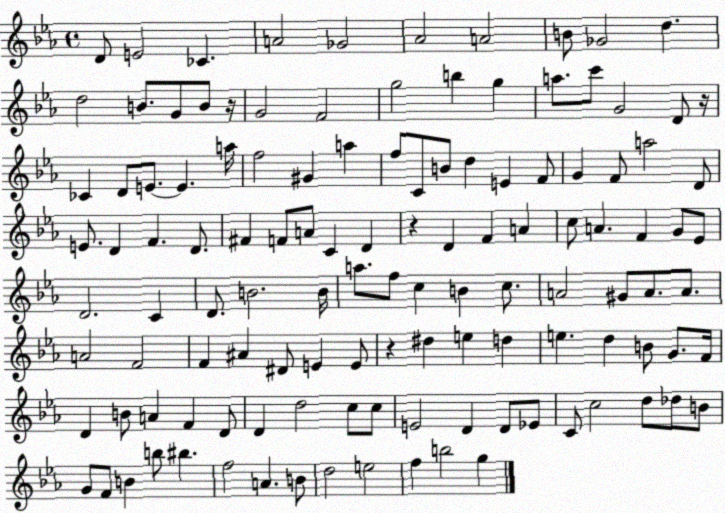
X:1
T:
M:C
L:1/8
K:Eb
D =E4 _C3 | =A4 _G4 | A4 =A4 | =B _G4 d3 |
d4 =B3/2 G =B z/2 | G4 F4 | g4 =b2 g2 | =a3/2 c' G4 D z/2 |
_C2 D =E3/2- =E3 =a/2 | f4 ^G2 =a2 | f C =B d2 =E2 F | G2 F =a4 D |
=E3/2 D2 F3 D3/2 | ^F2 =F =A C2 D2 | z2 D2 F2 =A2 | c =A3 F2 G E |
D6 C2 | D3/2 =B6 =B/2 | =a3/2 f c2 =B2 c3/2 | =A4 ^G =A3/2 =A3/2 |
=A4 F4 | F2 ^A2 ^D =E2 =E | z2 ^d2 =e2 =d2 | =e3 d2 =B G3/2 F/2 |
D2 =B =A2 F2 D | D2 d4 c c | =E4 D2 D _E | C c4 d _d =B |
G F =B2 =b ^b3 | f4 =A3 =B | d4 =e4 | f2 =b4 g2 |]